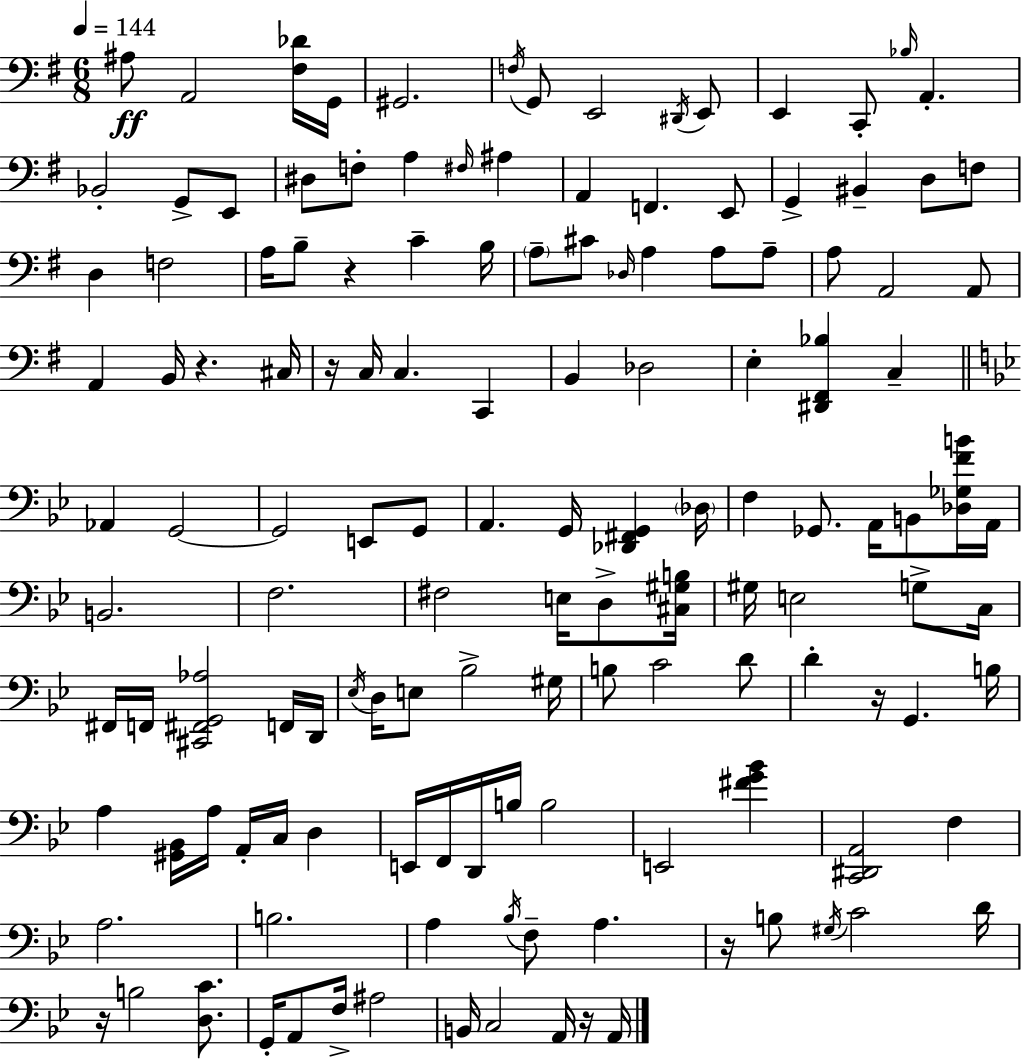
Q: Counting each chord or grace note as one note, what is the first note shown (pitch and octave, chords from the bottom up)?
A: A#3